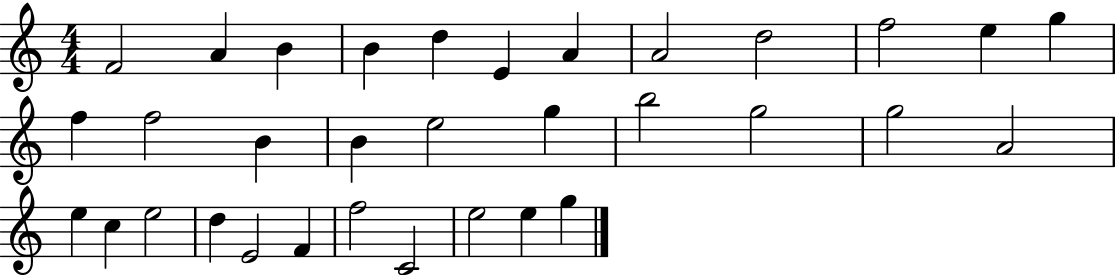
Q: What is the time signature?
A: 4/4